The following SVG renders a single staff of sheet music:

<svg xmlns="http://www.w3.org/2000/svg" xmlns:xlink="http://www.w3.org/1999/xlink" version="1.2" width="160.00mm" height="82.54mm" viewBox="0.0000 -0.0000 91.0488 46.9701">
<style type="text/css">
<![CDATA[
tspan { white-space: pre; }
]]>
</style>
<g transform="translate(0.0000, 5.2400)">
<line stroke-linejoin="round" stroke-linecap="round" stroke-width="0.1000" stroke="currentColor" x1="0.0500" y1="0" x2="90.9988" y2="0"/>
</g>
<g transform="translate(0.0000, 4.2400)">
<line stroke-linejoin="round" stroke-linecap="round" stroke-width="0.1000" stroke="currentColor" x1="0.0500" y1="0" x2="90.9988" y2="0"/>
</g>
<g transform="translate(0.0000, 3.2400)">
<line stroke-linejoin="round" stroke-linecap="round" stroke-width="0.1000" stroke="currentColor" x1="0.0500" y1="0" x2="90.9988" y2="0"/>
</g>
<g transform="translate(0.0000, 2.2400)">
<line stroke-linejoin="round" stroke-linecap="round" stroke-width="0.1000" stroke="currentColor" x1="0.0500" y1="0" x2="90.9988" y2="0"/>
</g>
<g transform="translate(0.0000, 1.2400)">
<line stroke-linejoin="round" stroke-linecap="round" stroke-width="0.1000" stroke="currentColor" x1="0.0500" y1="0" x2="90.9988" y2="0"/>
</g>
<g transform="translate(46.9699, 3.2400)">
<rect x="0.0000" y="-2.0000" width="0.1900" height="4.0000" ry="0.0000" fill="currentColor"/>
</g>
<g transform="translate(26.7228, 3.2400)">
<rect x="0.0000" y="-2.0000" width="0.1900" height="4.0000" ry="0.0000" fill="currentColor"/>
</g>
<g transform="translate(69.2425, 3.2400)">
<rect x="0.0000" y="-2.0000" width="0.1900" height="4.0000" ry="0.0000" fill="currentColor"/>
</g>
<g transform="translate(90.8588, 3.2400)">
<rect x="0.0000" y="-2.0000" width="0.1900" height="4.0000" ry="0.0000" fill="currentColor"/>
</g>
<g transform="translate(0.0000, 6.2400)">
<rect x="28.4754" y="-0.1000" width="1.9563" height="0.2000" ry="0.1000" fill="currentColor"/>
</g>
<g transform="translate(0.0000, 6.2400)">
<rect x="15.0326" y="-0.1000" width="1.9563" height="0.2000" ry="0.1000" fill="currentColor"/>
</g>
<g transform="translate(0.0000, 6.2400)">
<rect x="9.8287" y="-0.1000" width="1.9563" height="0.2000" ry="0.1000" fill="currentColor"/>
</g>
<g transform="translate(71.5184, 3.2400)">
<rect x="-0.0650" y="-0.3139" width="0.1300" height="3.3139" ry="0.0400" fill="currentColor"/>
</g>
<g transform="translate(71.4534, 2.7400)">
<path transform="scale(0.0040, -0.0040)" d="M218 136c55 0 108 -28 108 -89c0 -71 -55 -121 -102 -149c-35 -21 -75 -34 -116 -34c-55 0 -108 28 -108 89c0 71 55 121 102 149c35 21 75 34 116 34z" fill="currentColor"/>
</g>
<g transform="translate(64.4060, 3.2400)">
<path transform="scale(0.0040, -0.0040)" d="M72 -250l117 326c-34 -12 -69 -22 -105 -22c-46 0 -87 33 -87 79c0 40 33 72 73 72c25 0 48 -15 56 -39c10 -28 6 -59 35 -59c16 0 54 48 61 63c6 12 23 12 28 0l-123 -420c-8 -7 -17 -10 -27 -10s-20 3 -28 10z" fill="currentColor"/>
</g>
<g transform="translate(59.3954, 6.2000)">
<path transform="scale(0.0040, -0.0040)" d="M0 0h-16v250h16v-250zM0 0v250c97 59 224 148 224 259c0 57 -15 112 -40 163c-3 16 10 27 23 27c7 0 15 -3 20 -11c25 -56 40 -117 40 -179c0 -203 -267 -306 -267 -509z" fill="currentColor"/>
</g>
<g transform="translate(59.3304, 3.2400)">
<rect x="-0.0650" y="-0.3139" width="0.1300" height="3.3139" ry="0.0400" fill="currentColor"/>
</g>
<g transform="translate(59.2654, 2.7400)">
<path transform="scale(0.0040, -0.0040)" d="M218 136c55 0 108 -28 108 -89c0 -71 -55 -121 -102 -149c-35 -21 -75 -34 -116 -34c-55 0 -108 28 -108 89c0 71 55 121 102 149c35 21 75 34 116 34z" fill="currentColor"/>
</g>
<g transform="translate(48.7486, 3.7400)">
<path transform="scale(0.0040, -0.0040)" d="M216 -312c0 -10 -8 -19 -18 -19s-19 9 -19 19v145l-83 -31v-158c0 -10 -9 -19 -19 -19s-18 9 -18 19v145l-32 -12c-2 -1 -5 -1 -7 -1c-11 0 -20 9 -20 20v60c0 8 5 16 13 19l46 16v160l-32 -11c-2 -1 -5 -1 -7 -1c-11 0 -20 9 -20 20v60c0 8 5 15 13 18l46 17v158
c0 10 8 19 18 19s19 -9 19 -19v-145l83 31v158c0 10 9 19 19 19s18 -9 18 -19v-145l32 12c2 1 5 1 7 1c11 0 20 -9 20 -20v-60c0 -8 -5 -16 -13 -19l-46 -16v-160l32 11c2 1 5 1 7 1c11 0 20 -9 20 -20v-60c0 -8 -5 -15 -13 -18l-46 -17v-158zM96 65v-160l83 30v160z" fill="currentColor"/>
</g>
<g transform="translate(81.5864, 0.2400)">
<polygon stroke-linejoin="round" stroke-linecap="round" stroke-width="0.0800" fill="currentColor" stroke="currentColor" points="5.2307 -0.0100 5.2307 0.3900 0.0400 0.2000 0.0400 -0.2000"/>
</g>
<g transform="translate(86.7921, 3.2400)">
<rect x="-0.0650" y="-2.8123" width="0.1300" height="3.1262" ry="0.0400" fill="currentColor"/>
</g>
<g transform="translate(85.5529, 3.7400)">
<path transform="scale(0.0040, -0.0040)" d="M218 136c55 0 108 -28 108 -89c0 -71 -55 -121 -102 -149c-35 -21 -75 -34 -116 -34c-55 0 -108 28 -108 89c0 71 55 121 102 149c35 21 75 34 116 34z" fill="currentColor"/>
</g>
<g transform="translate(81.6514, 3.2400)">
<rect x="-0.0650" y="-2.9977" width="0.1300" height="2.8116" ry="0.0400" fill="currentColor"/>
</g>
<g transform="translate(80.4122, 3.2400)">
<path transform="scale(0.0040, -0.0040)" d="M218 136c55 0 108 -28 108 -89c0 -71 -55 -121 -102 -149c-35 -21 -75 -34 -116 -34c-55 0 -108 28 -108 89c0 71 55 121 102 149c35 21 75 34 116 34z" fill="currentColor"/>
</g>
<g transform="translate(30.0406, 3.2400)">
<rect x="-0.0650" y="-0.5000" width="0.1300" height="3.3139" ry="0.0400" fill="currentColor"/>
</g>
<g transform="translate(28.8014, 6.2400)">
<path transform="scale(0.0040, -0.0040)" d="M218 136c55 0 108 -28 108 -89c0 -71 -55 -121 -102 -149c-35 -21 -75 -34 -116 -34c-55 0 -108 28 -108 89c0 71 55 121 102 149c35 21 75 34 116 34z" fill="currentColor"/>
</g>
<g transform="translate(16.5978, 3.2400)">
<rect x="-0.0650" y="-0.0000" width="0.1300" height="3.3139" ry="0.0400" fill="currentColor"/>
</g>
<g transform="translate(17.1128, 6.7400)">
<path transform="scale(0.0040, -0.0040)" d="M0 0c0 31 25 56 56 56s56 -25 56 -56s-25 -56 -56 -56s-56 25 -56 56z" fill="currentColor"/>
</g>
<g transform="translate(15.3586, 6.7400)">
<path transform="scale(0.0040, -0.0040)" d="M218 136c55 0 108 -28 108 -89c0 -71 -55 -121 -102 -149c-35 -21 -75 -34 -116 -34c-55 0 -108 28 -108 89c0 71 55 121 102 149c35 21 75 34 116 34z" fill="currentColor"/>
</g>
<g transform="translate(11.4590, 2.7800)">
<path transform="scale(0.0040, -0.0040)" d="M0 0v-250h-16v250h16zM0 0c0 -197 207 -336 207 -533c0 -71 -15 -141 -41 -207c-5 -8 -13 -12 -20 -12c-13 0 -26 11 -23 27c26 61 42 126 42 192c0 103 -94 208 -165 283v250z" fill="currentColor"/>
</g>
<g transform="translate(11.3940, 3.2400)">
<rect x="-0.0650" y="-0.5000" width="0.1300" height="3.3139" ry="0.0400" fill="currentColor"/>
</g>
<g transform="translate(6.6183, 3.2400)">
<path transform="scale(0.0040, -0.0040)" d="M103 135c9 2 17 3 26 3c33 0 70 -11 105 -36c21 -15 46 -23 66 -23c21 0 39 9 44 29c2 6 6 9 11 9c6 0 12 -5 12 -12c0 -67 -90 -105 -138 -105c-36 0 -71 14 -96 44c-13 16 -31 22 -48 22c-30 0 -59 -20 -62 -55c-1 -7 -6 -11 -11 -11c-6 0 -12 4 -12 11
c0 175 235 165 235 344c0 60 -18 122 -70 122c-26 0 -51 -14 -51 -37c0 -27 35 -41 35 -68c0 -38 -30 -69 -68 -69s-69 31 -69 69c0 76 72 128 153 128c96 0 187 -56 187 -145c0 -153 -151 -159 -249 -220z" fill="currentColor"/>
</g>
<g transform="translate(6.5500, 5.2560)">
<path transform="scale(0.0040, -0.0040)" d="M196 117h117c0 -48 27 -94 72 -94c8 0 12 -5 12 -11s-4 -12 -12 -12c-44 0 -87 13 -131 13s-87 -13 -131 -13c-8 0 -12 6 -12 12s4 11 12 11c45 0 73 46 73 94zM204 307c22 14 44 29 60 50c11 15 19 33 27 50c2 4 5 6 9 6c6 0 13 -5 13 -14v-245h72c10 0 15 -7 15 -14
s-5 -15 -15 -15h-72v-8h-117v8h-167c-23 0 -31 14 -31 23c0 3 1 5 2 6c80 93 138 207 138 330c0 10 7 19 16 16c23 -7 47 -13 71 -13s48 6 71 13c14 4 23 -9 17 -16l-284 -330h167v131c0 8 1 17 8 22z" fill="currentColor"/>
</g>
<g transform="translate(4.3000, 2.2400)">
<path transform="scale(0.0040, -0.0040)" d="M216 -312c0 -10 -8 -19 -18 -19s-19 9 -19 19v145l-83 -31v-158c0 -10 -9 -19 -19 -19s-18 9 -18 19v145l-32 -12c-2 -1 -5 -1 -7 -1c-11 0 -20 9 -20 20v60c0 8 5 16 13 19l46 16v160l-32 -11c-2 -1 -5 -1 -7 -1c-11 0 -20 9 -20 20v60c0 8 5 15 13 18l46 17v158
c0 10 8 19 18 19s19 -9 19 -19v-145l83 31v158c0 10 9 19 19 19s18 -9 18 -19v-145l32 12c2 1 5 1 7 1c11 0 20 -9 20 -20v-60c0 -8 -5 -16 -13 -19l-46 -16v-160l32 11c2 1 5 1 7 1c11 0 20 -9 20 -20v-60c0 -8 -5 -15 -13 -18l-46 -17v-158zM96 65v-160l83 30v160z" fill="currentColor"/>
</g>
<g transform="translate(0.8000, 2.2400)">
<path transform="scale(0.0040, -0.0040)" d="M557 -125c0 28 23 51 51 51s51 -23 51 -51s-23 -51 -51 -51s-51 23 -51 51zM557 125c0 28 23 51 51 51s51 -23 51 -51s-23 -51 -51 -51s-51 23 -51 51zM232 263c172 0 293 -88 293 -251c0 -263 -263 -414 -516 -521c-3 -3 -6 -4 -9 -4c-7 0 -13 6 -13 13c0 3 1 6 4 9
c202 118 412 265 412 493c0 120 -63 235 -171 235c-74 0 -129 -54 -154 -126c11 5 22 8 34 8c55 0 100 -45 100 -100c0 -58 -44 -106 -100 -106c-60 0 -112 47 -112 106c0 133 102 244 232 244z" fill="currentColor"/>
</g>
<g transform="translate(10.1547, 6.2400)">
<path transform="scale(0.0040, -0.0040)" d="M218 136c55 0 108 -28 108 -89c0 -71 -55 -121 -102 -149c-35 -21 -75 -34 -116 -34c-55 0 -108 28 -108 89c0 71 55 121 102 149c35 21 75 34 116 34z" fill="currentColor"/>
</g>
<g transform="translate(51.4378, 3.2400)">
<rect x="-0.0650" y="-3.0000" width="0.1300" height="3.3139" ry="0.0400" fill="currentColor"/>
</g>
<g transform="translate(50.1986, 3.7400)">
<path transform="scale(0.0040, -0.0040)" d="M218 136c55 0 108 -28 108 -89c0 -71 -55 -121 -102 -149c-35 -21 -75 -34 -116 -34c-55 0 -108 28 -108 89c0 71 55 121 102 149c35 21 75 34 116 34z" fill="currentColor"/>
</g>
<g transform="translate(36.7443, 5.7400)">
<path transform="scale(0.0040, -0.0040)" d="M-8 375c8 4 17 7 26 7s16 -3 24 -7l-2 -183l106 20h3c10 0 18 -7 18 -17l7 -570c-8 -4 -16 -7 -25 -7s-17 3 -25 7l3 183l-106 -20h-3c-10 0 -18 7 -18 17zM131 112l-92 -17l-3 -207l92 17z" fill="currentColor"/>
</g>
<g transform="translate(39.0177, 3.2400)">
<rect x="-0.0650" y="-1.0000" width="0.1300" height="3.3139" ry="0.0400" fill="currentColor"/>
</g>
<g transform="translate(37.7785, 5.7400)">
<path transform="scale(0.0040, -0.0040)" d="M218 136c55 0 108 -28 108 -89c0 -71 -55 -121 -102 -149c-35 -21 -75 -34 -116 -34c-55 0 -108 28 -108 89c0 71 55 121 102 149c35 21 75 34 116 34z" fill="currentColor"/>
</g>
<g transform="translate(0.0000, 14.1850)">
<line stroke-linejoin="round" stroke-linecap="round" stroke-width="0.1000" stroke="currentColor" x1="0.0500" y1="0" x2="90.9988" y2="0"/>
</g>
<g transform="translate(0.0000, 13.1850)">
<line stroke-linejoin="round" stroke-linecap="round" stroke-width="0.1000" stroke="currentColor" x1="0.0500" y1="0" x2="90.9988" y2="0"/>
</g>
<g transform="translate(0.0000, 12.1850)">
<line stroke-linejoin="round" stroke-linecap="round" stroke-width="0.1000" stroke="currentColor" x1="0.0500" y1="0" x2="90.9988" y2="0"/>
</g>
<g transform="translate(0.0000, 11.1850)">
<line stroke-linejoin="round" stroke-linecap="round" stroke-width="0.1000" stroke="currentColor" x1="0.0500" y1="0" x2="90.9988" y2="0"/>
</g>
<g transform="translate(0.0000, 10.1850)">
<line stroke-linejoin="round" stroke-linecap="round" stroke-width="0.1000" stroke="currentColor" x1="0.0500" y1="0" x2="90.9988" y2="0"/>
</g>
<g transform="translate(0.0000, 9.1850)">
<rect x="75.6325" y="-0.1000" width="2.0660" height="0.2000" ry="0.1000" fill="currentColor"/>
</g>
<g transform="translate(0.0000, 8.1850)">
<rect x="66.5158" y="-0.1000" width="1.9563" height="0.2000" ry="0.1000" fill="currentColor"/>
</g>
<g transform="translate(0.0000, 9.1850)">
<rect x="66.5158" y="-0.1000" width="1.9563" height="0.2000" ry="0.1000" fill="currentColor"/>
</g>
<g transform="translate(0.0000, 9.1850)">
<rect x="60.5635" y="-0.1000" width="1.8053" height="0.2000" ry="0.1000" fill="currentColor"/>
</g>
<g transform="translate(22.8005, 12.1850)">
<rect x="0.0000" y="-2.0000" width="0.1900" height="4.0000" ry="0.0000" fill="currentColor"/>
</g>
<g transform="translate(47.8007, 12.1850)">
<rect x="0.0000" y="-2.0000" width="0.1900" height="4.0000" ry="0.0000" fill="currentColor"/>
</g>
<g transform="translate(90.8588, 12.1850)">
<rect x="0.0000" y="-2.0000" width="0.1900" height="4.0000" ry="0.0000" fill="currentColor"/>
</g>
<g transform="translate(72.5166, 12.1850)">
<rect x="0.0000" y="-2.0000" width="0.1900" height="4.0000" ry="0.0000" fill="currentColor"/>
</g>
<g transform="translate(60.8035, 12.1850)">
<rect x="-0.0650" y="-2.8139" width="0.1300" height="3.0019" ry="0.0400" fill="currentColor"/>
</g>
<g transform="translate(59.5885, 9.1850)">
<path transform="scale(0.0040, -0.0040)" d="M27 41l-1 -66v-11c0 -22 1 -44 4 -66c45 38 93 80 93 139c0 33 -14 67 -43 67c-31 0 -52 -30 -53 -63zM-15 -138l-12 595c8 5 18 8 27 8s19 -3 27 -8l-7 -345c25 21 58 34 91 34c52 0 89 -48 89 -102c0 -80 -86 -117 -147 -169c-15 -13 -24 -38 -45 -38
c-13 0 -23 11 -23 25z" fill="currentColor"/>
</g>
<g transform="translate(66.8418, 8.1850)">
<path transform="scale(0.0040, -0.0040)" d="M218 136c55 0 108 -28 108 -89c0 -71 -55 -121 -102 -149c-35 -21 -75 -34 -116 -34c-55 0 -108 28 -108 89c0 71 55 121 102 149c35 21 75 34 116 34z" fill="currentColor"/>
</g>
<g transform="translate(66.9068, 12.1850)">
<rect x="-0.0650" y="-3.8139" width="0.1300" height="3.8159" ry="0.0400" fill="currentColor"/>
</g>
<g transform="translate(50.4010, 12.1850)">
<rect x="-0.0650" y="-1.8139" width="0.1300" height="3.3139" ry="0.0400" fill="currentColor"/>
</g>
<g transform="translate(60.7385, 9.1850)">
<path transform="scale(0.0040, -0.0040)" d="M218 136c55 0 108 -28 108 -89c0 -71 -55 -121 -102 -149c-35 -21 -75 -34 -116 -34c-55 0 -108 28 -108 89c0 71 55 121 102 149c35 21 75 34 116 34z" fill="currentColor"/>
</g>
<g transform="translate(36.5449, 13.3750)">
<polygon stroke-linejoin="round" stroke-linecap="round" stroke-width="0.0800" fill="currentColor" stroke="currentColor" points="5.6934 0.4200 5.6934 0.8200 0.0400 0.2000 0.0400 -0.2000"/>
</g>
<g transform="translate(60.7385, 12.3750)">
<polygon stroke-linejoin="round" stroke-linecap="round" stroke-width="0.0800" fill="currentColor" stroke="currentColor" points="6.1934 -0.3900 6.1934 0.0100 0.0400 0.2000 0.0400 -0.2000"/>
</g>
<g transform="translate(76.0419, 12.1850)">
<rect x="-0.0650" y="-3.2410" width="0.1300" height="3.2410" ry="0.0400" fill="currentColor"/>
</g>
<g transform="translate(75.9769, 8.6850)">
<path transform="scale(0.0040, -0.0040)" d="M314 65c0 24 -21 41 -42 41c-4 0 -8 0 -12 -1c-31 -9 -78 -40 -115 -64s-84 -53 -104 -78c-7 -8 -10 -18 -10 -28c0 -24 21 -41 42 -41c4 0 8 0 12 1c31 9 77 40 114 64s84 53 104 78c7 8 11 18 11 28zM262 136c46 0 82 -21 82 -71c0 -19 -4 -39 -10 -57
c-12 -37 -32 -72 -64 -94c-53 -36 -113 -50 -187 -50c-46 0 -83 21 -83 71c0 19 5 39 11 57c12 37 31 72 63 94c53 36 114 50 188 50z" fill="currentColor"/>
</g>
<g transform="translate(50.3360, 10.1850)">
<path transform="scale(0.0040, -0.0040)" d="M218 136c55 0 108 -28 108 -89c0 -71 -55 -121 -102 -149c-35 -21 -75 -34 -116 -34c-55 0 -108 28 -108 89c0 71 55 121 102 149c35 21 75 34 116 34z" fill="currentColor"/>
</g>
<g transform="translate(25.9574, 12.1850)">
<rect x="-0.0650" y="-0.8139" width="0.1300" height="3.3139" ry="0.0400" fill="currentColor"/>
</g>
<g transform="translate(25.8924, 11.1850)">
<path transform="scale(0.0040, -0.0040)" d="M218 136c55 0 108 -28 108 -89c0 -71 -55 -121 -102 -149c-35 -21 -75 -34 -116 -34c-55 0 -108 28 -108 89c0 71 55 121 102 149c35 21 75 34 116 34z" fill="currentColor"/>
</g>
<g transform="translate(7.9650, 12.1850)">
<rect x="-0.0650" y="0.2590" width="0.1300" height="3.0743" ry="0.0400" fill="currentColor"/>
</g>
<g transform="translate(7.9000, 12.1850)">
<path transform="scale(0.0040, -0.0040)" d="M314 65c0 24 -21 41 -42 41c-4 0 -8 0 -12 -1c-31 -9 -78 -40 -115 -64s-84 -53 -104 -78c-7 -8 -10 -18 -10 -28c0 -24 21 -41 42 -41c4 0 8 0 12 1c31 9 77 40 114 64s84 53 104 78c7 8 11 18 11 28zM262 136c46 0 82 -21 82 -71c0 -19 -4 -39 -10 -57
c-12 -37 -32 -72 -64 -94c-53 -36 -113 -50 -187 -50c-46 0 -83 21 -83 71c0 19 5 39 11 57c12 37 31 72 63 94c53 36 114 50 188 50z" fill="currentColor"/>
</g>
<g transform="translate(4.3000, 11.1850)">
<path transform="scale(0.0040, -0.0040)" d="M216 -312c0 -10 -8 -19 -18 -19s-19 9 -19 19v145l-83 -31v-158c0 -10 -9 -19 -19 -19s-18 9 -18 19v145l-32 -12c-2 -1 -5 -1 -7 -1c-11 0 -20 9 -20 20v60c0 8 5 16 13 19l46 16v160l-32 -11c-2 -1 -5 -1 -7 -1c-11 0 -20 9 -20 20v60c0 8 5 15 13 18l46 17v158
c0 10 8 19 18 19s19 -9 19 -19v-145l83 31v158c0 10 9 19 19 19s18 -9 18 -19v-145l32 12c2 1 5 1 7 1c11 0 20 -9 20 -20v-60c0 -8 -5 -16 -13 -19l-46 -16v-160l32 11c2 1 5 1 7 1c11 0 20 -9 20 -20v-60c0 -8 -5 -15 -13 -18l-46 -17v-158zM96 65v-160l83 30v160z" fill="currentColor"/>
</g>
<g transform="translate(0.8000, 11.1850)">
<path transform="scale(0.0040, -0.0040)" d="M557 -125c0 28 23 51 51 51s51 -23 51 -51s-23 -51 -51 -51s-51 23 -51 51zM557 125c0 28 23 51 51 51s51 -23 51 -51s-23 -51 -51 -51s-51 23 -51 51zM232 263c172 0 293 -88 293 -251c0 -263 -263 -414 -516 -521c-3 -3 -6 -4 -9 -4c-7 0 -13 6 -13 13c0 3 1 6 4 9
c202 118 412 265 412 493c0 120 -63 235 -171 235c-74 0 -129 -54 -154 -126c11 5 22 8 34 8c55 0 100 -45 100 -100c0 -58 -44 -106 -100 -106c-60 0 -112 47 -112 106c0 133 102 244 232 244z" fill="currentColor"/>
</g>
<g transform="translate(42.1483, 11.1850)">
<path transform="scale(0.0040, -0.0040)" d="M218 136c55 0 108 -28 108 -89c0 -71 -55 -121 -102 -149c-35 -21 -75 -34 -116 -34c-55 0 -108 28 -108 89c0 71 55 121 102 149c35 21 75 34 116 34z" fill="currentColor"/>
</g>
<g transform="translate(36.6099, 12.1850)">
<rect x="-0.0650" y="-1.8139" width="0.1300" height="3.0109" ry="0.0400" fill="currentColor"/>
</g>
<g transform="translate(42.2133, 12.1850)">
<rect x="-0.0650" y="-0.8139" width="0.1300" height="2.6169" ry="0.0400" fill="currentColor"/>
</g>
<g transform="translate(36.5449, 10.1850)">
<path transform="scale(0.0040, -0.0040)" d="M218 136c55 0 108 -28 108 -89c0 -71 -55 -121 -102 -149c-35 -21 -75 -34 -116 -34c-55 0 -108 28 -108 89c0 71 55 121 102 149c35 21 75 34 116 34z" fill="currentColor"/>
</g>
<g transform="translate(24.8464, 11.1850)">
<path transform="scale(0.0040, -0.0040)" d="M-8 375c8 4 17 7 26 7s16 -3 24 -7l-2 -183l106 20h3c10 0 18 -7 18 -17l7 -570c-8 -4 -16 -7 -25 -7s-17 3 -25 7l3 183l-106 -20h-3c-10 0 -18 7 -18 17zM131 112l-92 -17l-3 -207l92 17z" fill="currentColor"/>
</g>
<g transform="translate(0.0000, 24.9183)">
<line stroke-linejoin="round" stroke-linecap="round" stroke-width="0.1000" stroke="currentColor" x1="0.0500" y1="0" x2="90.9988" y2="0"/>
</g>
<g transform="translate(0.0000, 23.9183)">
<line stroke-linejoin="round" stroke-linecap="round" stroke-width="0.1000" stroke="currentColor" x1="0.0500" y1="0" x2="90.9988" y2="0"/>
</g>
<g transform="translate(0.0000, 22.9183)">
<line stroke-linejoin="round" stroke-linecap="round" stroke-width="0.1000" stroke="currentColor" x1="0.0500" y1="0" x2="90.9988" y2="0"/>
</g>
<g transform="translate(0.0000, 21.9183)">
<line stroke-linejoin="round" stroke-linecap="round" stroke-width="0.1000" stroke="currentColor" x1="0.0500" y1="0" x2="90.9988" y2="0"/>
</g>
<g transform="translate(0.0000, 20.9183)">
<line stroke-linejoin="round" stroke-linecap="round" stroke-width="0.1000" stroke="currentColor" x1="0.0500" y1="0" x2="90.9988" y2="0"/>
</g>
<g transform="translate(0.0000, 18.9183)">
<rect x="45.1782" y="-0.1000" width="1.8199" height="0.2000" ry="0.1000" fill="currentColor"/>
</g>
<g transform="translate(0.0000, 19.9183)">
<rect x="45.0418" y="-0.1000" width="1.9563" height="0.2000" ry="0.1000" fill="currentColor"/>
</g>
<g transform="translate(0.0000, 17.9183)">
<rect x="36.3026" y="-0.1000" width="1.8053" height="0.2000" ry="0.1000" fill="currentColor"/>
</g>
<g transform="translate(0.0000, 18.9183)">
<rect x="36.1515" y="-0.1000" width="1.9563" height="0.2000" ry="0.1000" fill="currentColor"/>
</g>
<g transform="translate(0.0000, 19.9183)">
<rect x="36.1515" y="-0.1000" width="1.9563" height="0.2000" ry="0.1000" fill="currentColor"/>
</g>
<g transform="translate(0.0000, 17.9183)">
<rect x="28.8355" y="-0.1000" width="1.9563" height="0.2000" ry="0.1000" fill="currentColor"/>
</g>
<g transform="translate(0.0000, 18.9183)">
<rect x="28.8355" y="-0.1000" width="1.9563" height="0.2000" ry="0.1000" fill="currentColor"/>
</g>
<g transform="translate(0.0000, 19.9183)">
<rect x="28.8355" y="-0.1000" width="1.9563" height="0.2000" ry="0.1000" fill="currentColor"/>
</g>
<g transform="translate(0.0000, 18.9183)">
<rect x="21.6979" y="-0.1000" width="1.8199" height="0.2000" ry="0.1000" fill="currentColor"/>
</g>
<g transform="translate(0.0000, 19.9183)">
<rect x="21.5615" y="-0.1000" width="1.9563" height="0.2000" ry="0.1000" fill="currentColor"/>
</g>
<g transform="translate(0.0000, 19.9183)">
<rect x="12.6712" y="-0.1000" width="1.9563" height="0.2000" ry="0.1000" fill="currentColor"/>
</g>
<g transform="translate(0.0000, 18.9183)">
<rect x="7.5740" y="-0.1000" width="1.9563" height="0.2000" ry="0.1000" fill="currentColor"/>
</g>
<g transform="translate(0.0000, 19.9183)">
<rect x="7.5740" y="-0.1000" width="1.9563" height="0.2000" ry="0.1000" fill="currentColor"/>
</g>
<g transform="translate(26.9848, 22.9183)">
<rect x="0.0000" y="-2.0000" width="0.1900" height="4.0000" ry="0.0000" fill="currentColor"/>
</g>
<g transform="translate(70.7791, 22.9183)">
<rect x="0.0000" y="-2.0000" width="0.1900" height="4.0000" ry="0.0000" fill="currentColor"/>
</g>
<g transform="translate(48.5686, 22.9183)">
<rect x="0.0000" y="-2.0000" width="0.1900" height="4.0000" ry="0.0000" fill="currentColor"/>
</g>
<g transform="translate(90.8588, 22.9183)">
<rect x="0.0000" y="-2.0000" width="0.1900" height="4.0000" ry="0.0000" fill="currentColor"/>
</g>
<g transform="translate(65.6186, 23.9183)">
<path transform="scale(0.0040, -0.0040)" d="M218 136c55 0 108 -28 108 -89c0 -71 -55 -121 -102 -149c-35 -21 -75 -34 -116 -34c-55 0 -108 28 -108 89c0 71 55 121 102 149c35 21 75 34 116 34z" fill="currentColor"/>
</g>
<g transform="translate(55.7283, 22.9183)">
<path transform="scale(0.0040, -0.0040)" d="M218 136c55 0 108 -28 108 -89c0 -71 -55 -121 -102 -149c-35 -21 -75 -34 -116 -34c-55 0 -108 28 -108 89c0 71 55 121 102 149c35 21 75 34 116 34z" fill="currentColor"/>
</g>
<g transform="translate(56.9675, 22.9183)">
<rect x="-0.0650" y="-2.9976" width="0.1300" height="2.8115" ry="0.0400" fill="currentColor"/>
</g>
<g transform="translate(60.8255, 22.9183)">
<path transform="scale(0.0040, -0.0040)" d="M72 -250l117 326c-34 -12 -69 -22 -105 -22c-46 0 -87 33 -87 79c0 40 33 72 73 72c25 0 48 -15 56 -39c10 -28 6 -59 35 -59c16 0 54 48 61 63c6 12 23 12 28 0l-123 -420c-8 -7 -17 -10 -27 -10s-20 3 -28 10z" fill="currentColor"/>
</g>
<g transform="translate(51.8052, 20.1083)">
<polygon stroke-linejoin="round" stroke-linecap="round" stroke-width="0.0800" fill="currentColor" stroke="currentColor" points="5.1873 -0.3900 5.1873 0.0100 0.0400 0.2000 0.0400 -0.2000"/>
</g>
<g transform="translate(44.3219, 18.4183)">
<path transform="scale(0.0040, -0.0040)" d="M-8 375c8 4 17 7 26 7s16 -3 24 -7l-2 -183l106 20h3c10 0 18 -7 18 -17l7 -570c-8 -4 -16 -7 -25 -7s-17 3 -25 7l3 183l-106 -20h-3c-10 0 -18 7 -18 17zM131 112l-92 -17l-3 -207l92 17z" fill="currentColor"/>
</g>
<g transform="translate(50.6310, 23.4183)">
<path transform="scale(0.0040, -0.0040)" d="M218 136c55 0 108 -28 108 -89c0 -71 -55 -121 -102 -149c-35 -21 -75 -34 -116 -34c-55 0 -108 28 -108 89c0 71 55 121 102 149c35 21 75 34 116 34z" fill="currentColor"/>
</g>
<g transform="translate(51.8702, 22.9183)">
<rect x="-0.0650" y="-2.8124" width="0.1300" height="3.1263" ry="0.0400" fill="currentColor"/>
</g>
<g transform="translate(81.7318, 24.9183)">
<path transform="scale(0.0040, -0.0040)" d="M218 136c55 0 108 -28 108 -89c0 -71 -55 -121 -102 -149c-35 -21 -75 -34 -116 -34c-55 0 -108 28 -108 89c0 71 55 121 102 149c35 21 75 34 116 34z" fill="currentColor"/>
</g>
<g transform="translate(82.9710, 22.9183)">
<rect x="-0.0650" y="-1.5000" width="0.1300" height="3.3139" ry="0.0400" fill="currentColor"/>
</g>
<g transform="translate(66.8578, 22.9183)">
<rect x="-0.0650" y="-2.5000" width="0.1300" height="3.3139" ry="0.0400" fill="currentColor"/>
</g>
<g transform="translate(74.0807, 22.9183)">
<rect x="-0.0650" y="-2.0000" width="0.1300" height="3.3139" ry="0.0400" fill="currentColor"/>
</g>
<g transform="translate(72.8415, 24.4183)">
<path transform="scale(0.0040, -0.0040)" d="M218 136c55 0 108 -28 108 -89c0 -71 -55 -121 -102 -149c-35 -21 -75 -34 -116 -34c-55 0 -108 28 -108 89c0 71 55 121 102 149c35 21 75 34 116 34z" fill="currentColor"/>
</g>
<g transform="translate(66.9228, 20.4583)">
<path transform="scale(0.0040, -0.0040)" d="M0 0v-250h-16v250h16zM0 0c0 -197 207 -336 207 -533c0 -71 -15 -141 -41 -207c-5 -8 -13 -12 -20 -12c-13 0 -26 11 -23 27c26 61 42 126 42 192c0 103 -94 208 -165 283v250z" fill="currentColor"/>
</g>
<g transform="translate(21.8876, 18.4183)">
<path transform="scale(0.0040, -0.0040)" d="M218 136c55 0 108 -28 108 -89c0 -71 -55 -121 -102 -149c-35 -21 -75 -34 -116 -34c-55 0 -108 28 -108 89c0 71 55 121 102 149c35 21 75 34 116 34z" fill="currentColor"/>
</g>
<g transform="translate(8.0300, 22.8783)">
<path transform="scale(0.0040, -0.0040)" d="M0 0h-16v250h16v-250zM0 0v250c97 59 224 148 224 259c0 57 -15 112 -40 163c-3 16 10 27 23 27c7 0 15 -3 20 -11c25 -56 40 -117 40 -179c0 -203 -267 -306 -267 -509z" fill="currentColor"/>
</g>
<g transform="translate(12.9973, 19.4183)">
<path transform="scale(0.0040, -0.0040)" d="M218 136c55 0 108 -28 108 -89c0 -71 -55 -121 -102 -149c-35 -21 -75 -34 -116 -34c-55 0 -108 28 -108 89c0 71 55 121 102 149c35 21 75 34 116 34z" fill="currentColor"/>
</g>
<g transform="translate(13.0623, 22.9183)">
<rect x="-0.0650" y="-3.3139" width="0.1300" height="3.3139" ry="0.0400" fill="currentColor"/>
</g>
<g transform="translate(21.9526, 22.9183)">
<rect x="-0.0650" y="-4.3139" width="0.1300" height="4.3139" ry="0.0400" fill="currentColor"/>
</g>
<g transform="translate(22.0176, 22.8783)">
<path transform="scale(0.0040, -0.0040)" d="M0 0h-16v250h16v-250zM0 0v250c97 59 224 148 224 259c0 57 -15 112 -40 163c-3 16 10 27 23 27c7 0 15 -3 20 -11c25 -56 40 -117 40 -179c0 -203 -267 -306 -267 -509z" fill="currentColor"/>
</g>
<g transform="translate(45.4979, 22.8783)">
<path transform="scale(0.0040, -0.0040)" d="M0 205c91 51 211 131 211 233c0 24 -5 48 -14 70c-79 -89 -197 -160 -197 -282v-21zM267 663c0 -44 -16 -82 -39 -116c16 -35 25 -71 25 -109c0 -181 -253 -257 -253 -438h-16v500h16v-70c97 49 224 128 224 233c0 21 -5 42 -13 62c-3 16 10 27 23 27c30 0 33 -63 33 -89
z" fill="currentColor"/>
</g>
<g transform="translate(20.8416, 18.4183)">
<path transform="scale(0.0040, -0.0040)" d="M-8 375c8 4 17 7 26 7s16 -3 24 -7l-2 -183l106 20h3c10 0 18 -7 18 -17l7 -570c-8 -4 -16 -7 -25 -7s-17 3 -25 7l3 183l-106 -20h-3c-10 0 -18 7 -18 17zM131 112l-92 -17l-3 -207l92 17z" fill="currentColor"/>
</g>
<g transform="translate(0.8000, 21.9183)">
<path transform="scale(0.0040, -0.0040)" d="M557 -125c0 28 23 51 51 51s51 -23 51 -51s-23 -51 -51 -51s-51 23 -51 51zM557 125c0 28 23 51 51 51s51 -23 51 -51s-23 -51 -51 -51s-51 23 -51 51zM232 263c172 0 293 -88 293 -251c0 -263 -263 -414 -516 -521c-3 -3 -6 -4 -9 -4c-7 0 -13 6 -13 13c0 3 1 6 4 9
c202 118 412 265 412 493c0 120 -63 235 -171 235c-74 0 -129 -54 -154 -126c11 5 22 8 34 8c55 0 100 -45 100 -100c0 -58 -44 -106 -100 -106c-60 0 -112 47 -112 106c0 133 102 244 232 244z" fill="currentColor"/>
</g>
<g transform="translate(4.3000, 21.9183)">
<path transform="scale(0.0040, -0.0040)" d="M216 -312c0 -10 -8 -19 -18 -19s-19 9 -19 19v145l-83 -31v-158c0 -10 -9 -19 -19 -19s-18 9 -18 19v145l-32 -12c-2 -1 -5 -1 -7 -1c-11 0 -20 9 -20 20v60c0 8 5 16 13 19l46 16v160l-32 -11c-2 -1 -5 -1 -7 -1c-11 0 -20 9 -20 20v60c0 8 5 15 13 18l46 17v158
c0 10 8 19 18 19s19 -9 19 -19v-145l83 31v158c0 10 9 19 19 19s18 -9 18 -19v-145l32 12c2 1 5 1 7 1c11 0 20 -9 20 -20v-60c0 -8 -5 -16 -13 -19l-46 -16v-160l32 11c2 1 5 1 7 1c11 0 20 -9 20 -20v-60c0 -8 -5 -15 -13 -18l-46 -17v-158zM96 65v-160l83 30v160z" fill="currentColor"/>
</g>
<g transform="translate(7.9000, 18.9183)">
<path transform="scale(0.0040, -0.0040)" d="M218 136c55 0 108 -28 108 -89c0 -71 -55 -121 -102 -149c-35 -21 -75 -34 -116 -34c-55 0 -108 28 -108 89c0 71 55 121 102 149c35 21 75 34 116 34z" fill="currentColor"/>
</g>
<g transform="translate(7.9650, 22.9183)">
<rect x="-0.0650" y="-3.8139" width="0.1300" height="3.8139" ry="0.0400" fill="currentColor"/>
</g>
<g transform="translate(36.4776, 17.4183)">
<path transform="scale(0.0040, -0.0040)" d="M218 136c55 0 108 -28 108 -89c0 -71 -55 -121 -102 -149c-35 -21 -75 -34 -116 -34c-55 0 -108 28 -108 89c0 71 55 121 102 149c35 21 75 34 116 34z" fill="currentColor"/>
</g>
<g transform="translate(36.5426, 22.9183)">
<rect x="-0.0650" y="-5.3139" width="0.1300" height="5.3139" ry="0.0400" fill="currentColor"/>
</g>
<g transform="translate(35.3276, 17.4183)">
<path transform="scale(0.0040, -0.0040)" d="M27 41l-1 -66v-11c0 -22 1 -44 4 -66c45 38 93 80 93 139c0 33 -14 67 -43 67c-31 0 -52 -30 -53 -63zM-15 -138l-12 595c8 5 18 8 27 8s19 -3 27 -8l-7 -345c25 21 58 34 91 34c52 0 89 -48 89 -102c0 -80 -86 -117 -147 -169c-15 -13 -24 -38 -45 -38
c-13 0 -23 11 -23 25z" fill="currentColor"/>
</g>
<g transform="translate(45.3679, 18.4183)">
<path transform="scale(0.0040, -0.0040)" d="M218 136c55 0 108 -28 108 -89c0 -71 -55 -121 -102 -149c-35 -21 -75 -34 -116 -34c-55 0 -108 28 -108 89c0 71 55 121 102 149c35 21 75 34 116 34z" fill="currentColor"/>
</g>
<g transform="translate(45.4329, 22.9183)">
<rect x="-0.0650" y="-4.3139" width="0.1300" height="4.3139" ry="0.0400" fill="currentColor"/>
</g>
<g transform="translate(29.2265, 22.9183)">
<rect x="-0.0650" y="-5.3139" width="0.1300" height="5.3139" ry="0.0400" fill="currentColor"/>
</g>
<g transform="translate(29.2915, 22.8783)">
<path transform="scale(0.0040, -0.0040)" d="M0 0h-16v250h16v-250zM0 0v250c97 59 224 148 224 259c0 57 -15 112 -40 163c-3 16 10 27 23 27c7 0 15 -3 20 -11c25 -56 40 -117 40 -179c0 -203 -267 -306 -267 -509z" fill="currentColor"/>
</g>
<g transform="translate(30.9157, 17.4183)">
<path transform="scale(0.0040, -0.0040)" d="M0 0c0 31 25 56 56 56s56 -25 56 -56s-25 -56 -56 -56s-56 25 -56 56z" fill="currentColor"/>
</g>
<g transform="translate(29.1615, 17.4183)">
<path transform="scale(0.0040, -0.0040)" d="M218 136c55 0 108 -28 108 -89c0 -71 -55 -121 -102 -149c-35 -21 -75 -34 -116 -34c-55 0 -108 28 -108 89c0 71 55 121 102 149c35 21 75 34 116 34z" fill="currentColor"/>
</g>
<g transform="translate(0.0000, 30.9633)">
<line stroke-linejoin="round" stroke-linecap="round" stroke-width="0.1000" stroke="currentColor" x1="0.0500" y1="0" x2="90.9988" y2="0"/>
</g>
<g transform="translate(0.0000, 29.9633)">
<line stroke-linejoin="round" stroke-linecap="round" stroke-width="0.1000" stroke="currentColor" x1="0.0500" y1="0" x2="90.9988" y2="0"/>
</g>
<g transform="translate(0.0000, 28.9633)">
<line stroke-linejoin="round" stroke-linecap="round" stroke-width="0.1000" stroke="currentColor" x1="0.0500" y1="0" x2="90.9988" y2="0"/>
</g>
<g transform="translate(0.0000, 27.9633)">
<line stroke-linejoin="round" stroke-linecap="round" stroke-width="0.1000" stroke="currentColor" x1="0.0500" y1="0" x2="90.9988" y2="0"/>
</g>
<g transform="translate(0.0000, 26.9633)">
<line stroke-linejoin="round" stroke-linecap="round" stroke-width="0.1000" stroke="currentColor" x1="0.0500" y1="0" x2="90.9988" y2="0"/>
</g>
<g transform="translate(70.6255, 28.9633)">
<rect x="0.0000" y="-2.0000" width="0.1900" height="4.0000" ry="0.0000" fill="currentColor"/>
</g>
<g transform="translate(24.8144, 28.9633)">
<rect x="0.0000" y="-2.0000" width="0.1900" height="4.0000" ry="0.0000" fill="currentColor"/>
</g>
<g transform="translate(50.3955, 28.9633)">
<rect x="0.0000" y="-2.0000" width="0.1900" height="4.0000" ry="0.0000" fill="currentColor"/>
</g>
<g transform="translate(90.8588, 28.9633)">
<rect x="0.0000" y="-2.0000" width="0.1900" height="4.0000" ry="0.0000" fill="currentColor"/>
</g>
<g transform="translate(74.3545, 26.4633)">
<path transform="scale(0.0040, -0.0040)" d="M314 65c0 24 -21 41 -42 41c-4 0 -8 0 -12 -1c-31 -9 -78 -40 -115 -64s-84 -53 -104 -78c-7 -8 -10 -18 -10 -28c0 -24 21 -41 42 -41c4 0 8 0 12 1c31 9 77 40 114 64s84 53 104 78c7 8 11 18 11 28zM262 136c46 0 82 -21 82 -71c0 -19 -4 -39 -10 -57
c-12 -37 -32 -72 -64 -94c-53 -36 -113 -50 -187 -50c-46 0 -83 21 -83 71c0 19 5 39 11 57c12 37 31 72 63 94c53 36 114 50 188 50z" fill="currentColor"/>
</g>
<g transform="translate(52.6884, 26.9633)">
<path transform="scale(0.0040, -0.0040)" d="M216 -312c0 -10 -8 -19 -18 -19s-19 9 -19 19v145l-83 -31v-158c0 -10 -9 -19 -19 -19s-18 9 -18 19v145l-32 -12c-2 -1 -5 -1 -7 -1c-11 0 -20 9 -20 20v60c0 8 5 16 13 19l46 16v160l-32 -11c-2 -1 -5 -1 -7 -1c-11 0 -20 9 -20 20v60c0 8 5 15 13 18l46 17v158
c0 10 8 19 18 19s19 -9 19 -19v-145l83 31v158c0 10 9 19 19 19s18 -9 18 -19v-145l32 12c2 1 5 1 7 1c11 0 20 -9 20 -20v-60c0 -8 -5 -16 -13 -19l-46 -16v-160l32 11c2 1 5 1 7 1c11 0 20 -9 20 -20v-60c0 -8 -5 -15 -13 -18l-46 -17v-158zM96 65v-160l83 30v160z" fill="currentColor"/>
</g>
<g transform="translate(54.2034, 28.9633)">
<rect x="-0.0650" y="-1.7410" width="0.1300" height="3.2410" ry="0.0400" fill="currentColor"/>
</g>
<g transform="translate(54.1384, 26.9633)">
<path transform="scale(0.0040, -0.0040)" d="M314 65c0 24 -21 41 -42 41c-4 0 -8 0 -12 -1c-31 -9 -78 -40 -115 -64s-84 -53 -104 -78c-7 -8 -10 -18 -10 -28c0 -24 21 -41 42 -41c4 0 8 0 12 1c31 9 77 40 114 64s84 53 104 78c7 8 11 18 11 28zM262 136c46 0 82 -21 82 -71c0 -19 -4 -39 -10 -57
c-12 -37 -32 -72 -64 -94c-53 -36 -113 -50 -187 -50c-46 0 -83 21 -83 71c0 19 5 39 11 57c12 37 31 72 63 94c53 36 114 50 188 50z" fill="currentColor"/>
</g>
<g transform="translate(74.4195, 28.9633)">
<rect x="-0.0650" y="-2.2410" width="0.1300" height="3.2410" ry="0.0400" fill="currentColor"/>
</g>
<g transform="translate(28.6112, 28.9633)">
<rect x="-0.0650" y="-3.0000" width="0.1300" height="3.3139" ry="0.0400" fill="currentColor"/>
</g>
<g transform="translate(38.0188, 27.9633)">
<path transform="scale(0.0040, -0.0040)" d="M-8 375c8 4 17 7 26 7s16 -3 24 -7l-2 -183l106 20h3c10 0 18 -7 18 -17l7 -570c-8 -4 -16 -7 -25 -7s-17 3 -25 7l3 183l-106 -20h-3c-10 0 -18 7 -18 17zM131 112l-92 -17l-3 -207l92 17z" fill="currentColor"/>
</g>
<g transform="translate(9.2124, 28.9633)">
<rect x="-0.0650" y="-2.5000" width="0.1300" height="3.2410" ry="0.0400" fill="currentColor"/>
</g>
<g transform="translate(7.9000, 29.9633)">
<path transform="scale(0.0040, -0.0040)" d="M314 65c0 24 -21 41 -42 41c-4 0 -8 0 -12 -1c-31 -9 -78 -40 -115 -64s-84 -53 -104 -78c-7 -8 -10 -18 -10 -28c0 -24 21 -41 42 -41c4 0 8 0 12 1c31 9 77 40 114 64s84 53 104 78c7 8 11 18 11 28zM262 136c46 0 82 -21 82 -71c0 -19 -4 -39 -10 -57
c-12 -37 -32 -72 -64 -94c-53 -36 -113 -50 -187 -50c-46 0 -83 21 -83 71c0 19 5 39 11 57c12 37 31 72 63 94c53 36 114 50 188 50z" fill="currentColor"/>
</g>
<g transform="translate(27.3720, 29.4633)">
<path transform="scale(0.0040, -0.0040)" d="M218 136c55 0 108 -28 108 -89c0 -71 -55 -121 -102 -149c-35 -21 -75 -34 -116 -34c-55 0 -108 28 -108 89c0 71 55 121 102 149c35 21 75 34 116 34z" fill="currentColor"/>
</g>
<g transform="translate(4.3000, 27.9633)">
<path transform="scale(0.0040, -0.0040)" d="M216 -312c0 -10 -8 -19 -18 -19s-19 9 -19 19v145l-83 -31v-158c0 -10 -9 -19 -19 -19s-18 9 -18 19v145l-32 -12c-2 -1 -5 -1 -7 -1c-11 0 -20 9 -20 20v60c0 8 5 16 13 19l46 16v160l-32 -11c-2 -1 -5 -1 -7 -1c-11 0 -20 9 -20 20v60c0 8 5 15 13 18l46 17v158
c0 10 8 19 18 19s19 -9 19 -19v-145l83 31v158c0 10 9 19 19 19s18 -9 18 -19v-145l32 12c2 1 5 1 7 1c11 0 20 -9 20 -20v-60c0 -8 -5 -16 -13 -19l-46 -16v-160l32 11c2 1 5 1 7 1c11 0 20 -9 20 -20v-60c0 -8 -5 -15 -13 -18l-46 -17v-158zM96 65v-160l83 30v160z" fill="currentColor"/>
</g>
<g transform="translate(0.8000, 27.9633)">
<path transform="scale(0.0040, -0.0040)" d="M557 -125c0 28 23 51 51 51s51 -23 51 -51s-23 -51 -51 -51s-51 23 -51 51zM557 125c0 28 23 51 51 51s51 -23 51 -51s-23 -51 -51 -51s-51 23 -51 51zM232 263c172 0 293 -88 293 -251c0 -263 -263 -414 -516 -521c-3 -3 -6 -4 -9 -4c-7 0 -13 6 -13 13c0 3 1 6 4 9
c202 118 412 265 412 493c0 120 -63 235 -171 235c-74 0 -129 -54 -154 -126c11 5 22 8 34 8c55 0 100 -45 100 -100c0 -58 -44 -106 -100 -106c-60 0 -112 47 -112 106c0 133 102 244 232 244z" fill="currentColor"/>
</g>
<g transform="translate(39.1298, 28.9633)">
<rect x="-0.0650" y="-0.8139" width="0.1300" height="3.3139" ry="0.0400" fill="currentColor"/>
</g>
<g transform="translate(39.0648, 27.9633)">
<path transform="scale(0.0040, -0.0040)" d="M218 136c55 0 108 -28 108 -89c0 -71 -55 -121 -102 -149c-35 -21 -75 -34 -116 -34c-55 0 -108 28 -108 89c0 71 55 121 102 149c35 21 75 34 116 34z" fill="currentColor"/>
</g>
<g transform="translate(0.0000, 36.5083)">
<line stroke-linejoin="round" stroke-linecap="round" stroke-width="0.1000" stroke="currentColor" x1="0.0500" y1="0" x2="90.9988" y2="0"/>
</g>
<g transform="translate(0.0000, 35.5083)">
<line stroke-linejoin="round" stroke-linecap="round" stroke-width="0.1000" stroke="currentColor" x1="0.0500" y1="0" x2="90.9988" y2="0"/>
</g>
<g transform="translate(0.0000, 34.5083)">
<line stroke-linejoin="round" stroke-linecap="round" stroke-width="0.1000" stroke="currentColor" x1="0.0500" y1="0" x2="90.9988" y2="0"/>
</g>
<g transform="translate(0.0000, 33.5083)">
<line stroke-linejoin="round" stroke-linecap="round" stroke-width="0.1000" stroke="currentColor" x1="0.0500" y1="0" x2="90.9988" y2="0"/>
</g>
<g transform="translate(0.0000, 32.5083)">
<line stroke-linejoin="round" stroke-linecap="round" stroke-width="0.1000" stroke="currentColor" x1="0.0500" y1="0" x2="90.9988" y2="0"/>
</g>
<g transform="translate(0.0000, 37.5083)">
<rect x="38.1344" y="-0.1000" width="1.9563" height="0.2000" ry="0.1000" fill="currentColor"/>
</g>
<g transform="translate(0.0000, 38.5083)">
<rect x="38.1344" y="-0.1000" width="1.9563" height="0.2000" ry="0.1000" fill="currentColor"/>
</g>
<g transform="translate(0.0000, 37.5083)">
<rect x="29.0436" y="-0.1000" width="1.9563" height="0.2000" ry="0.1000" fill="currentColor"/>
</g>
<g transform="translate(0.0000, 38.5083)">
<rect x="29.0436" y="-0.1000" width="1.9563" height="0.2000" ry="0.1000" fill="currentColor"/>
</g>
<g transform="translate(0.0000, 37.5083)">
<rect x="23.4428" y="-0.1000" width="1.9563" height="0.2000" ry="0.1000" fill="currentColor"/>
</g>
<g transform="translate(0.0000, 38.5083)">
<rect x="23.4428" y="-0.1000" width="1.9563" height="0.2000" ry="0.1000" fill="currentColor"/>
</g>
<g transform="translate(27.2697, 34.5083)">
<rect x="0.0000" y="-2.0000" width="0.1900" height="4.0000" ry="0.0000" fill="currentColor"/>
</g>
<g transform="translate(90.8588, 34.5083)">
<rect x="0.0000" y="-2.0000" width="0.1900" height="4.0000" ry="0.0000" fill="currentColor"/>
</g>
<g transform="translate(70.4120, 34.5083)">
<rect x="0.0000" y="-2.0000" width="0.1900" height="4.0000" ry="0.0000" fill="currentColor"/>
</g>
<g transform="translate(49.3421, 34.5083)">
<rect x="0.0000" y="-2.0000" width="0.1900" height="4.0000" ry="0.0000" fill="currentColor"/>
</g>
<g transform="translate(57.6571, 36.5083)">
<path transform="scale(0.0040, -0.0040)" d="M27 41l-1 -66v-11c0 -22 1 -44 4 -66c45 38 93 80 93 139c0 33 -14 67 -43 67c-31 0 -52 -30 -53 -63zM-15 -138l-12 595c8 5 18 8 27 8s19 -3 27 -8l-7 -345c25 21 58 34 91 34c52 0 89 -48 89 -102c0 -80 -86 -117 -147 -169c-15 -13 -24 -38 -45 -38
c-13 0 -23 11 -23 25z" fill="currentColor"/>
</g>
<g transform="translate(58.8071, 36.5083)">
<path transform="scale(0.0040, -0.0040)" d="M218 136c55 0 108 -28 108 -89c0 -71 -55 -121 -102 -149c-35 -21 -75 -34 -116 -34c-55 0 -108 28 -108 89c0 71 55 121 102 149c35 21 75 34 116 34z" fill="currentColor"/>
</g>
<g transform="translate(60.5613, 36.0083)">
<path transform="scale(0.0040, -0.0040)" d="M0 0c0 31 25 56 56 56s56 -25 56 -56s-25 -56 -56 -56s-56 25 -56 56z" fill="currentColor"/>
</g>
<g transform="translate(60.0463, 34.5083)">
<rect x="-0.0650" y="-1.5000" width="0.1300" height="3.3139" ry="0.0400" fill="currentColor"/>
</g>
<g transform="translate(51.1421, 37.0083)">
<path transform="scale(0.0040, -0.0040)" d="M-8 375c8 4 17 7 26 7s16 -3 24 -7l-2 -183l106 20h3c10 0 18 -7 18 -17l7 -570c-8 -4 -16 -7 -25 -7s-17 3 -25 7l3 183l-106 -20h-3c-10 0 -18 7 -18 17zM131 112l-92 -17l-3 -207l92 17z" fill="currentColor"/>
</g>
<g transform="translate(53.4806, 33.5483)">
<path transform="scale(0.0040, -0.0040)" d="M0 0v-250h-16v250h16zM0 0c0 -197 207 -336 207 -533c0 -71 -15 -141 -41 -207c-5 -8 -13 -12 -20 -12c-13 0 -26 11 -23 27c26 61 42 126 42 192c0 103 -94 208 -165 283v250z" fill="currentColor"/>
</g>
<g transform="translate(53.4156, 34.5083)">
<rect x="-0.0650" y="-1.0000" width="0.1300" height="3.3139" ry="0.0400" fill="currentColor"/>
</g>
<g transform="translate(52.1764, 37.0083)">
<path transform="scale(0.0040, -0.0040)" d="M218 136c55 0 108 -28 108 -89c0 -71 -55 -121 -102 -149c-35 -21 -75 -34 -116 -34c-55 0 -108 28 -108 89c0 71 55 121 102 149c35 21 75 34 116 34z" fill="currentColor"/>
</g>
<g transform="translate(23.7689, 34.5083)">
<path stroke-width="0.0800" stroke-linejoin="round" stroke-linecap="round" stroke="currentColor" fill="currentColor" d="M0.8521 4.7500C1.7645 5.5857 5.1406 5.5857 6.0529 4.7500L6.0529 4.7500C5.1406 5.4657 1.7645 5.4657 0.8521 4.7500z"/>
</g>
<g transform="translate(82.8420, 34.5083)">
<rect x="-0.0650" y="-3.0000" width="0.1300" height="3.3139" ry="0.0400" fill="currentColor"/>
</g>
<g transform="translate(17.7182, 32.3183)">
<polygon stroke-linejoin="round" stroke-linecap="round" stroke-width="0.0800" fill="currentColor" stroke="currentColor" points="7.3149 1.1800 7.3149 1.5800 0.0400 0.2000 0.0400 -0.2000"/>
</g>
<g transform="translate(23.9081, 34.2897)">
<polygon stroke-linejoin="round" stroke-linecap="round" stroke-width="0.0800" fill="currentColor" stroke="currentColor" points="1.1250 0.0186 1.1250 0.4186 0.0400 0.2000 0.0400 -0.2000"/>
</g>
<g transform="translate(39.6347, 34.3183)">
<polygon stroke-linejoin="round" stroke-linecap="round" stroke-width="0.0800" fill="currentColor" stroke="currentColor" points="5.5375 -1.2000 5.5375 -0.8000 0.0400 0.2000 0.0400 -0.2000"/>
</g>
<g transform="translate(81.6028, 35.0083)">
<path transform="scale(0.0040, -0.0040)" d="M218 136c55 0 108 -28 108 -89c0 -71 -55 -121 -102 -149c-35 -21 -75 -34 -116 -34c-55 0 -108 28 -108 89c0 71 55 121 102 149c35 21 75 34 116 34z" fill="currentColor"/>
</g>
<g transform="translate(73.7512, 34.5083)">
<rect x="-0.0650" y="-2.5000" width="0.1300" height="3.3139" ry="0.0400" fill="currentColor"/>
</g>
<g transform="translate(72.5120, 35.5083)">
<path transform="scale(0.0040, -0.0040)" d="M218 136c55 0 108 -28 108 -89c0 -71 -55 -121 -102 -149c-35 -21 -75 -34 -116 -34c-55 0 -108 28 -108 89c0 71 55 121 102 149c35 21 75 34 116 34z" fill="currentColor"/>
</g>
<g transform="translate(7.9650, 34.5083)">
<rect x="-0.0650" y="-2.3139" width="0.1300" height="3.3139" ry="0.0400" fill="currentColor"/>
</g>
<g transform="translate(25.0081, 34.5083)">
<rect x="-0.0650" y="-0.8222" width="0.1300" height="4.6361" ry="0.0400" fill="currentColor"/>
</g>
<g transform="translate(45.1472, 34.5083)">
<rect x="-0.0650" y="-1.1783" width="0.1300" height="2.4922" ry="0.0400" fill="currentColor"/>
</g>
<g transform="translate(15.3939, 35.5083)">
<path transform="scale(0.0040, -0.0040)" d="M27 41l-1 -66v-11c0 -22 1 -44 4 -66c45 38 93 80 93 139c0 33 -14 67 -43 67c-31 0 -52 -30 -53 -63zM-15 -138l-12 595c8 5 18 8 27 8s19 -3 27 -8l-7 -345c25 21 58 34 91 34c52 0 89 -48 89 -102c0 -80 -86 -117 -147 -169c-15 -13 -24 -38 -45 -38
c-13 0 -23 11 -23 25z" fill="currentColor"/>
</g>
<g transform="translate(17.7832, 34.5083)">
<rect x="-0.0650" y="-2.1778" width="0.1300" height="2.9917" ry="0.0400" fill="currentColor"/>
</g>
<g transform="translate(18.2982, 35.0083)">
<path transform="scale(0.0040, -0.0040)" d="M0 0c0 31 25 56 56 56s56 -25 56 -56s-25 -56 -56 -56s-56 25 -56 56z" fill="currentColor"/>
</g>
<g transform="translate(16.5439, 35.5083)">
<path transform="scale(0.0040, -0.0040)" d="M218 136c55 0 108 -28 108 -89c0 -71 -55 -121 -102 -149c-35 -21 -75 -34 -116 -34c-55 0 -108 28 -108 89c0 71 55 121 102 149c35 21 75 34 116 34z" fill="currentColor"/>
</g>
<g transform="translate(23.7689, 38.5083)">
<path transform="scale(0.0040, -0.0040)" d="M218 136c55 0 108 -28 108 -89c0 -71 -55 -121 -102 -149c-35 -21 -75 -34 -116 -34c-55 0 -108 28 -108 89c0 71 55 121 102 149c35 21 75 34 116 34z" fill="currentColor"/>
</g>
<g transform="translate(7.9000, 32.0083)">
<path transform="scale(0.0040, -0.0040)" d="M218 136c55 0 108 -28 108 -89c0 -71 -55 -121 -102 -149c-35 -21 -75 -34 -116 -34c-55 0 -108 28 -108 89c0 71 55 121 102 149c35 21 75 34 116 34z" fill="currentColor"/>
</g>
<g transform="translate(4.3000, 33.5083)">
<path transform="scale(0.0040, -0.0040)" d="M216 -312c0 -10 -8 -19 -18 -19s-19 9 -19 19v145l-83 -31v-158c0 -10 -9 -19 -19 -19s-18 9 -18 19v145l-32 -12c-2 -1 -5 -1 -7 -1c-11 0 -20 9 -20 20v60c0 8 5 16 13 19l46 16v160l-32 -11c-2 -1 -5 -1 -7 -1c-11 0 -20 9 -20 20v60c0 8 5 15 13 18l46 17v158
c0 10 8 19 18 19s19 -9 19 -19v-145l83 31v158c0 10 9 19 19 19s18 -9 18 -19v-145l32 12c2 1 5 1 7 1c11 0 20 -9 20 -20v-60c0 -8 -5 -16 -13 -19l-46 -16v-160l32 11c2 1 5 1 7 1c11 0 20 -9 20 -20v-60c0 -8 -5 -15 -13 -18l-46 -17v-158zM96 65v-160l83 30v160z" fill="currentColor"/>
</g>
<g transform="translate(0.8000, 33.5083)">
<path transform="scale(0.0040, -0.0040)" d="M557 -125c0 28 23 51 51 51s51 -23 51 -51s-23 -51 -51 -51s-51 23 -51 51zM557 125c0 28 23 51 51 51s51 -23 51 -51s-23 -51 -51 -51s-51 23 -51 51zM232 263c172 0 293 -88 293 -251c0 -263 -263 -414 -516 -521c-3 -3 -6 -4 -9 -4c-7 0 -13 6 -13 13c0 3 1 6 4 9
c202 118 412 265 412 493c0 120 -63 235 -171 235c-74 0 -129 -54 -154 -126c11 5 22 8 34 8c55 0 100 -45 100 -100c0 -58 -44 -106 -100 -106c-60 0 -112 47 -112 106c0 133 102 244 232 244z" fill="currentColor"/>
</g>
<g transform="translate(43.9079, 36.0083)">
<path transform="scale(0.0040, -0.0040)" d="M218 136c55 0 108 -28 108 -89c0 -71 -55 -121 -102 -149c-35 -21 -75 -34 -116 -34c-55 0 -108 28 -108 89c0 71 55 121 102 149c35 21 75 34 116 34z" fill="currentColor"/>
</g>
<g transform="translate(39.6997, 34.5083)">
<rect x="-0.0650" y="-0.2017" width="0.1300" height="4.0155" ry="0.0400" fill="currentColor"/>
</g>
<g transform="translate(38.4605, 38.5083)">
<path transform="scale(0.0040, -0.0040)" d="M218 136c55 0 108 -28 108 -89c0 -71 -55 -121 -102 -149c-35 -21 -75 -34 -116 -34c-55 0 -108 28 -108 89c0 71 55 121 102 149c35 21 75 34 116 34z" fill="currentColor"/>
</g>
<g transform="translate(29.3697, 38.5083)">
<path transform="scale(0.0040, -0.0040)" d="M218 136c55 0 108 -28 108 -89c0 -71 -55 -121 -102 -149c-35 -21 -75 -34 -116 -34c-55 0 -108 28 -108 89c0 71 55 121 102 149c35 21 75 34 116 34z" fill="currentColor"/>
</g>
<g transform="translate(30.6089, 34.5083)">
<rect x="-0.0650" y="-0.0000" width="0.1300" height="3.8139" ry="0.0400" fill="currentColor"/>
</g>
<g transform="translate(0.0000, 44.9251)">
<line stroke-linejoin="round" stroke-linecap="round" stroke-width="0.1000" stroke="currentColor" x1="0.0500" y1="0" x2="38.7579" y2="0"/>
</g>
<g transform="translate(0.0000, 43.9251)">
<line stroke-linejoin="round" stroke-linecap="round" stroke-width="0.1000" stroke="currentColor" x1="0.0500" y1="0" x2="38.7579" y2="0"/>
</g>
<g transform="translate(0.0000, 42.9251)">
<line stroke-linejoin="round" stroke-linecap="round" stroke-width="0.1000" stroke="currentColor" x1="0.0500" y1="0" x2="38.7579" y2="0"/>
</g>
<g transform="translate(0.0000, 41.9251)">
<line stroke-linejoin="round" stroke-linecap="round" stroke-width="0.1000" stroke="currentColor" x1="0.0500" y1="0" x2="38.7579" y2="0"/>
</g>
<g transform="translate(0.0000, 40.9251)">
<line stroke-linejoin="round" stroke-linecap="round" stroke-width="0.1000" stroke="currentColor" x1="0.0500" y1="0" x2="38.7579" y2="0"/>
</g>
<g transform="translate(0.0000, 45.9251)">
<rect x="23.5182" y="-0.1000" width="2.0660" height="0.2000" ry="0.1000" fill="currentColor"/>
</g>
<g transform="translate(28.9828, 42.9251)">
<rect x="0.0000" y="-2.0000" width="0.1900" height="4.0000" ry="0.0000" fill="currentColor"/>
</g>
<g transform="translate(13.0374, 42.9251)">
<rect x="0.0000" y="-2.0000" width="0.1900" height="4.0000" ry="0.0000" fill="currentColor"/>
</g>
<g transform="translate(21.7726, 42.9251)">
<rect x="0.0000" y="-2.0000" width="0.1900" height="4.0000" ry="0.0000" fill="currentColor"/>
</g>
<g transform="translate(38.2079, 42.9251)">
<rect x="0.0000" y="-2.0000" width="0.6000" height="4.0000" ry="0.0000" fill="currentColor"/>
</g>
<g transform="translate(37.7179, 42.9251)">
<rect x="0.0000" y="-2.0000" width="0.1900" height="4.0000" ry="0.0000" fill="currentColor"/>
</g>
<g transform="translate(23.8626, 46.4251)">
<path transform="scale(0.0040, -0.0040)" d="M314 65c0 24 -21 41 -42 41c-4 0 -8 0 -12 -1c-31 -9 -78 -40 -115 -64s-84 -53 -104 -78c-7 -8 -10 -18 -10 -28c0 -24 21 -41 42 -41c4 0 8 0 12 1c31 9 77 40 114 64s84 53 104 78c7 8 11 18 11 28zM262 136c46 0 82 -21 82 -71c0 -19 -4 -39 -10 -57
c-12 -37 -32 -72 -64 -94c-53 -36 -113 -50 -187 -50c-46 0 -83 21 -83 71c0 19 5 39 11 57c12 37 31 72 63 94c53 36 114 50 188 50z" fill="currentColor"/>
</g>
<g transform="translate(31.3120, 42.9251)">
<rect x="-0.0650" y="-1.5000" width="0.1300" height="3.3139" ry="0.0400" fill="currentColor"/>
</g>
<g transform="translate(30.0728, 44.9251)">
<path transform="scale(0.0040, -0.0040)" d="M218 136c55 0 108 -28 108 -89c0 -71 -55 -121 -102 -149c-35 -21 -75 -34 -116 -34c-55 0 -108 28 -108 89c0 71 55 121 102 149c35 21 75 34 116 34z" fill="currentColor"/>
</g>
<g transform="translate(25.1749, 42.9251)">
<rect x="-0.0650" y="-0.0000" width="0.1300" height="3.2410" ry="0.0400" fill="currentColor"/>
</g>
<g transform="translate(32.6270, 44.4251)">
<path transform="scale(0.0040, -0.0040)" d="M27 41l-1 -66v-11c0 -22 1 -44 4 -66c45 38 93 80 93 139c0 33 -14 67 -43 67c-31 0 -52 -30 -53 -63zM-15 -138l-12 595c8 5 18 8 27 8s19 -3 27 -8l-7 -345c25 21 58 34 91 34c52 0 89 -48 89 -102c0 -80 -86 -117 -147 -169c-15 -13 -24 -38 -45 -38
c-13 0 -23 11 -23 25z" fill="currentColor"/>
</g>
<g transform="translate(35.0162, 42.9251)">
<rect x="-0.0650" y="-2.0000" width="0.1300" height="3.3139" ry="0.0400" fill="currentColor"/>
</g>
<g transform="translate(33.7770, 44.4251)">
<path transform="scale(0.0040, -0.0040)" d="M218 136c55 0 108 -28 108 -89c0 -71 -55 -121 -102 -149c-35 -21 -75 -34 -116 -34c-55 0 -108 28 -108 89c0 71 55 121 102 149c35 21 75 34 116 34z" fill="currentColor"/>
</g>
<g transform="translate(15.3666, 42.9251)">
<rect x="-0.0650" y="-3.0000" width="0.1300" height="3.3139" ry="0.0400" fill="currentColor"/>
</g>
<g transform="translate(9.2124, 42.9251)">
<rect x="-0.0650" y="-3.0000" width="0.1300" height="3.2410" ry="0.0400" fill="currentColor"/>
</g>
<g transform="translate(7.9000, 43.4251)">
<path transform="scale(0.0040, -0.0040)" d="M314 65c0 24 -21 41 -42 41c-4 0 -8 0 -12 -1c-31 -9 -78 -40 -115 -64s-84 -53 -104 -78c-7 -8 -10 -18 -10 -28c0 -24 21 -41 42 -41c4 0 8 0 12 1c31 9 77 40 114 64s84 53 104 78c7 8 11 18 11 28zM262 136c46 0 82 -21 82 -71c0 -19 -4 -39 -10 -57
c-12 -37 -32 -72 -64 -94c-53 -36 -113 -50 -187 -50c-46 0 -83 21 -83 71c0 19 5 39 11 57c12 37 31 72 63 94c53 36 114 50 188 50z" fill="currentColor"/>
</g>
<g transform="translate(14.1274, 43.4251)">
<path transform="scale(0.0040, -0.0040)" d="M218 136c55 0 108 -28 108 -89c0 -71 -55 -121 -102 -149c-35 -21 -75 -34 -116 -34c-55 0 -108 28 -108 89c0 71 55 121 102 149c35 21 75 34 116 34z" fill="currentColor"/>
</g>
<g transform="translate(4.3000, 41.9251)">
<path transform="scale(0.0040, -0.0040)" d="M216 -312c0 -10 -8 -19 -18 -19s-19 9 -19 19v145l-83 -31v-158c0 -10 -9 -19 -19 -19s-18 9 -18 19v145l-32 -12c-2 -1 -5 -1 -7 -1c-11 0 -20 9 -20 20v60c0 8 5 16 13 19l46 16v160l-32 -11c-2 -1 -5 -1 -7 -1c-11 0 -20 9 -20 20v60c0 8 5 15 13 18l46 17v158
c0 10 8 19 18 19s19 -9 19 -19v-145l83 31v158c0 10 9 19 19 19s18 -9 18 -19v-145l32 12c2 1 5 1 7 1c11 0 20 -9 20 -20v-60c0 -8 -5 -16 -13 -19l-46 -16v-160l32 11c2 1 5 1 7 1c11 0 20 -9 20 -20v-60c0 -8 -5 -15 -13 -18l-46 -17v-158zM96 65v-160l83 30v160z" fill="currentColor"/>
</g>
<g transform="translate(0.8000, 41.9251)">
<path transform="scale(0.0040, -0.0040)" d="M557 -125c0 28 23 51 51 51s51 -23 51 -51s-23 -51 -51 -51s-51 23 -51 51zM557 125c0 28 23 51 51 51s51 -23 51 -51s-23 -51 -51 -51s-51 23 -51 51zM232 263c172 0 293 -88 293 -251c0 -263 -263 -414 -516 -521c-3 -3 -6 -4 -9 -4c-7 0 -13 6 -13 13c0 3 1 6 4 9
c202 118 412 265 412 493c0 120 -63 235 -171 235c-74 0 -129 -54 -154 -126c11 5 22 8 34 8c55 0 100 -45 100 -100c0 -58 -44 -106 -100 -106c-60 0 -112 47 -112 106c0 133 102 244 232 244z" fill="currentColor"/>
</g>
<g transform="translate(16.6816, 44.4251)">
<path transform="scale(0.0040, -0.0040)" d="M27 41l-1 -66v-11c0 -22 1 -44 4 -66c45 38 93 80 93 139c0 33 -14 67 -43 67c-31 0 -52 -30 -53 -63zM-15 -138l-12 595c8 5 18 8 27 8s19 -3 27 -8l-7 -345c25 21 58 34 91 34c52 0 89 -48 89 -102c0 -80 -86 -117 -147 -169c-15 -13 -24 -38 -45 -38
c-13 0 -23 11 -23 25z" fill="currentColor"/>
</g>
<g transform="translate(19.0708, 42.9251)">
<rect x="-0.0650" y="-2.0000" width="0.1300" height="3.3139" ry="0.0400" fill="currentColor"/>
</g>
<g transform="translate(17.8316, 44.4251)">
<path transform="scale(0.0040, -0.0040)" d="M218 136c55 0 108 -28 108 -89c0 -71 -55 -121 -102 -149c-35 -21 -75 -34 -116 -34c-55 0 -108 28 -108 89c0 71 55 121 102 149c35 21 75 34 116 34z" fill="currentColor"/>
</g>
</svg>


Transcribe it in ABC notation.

X:1
T:
M:2/4
L:1/8
K:G clef=bass
E,, D,,3 | E,,2 =F,,2 | ^C,2 E, z | E,2 D, C, |
D,4 | =F,2 A, =F, | A,2 _C E | D4 |
E D2 =F | A3/2 _A2 =F/2 | C, D, z B,, | A,,2 G,,2 |
B,,4 | C,2 =F,2 | ^A,4 | B,4 |
B,2 _B,,3/2 C,,/2- | C,,2 C,, A,, | =F,, _G,,3 | B,,2 C,2 |
C,4 | C,2 _A,,2 | D,,4 | G,,2 _A,,2 |]